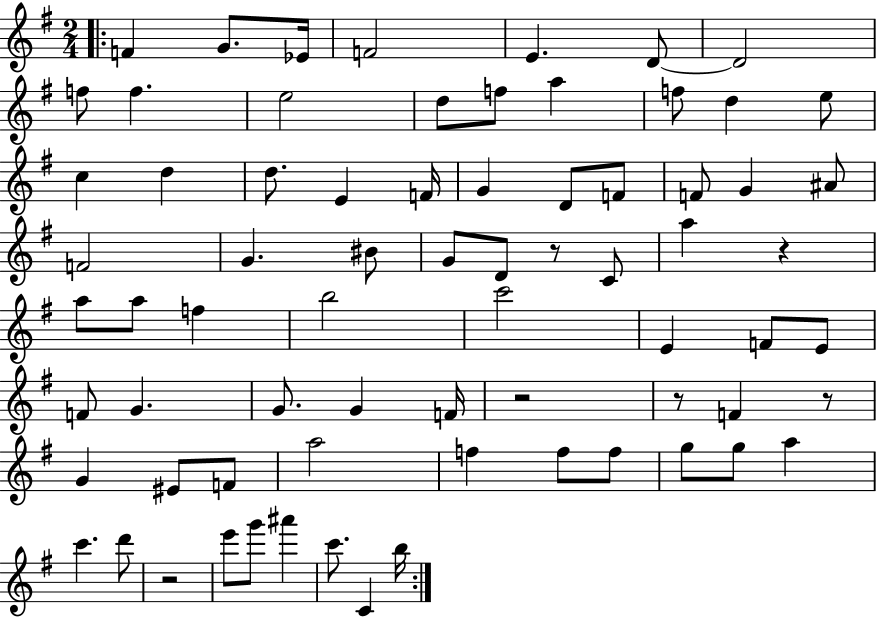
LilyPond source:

{
  \clef treble
  \numericTimeSignature
  \time 2/4
  \key g \major
  \repeat volta 2 { \bar ".|:" f'4 g'8. ees'16 | f'2 | e'4. d'8~ | d'2 | \break f''8 f''4. | e''2 | d''8 f''8 a''4 | f''8 d''4 e''8 | \break c''4 d''4 | d''8. e'4 f'16 | g'4 d'8 f'8 | f'8 g'4 ais'8 | \break f'2 | g'4. bis'8 | g'8 d'8 r8 c'8 | a''4 r4 | \break a''8 a''8 f''4 | b''2 | c'''2 | e'4 f'8 e'8 | \break f'8 g'4. | g'8. g'4 f'16 | r2 | r8 f'4 r8 | \break g'4 eis'8 f'8 | a''2 | f''4 f''8 f''8 | g''8 g''8 a''4 | \break c'''4. d'''8 | r2 | e'''8 g'''8 ais'''4 | c'''8. c'4 b''16 | \break }
}